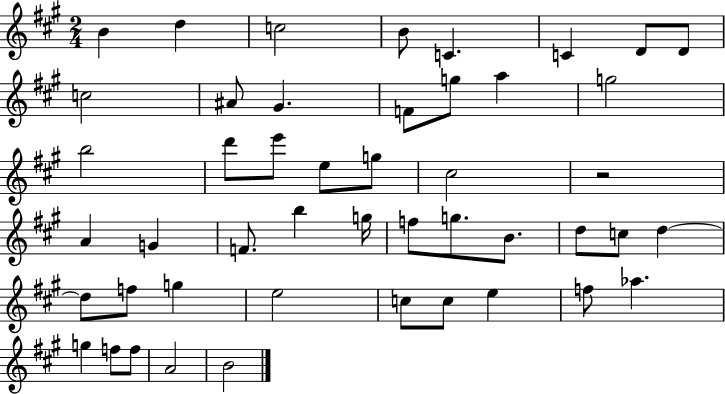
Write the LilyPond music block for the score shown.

{
  \clef treble
  \numericTimeSignature
  \time 2/4
  \key a \major
  b'4 d''4 | c''2 | b'8 c'4. | c'4 d'8 d'8 | \break c''2 | ais'8 gis'4. | f'8 g''8 a''4 | g''2 | \break b''2 | d'''8 e'''8 e''8 g''8 | cis''2 | r2 | \break a'4 g'4 | f'8. b''4 g''16 | f''8 g''8. b'8. | d''8 c''8 d''4~ | \break d''8 f''8 g''4 | e''2 | c''8 c''8 e''4 | f''8 aes''4. | \break g''4 f''8 f''8 | a'2 | b'2 | \bar "|."
}